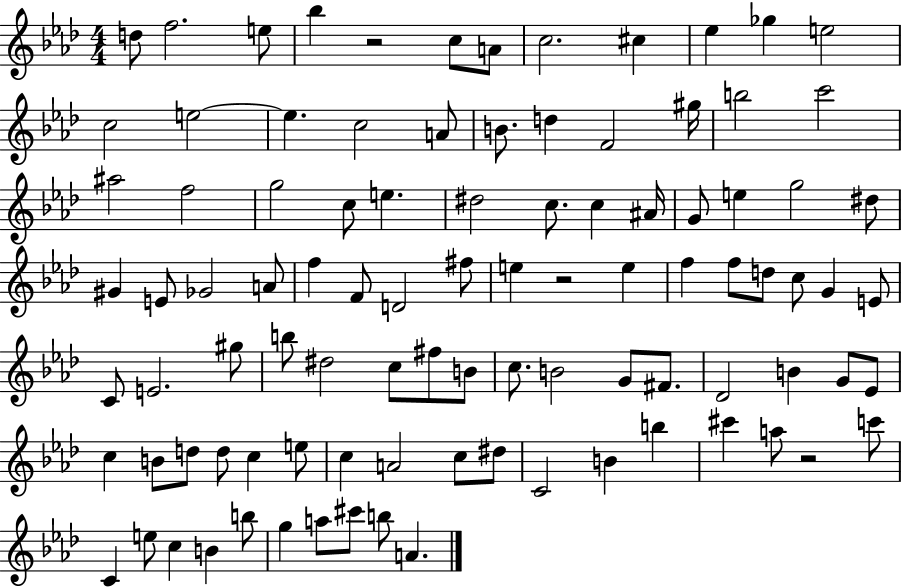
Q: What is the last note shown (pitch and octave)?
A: A4